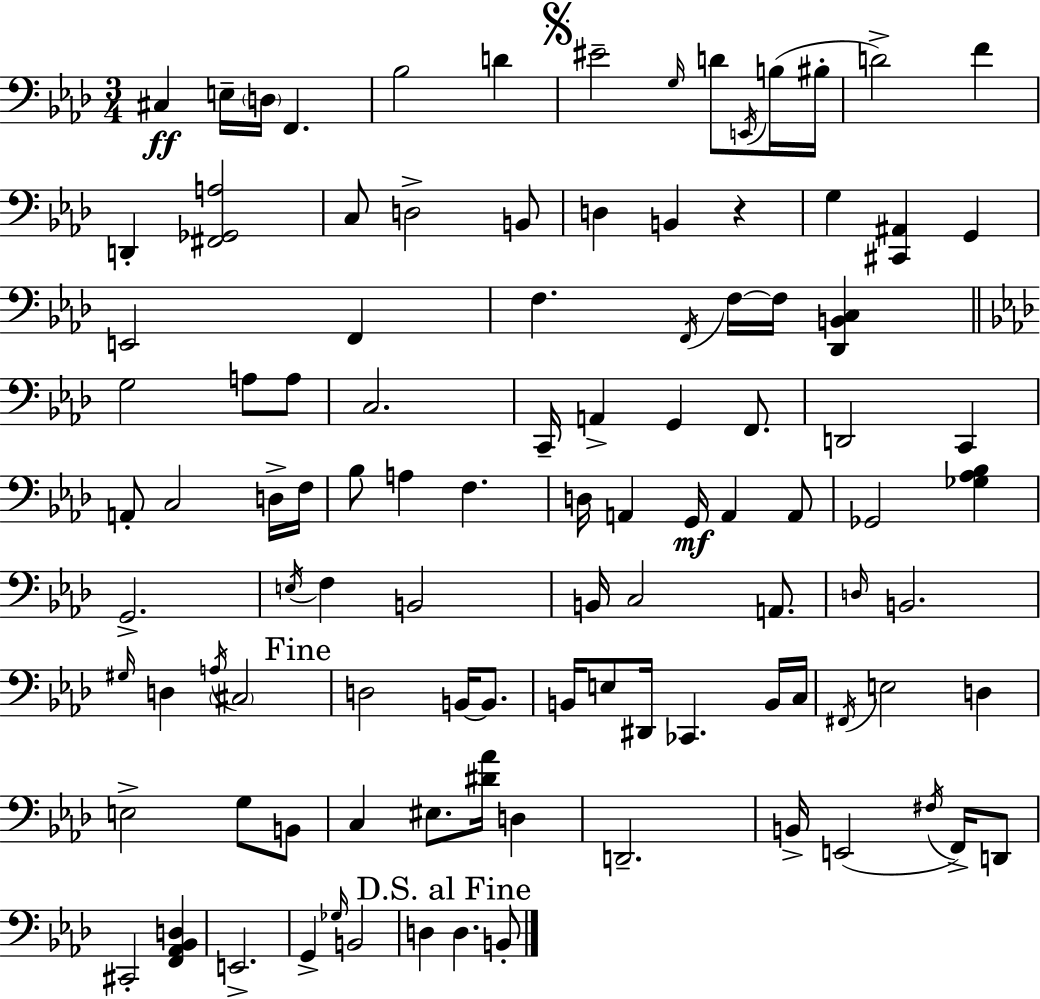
C#3/q E3/s D3/s F2/q. Bb3/h D4/q E#4/h {G3/s} D4/e {E2/s} B3/s B#3/s D4/h F4/q D2/q [F#2,Gb2,A3]/h C3/e D3/h B2/e D3/q B2/q R/q G3/q [C#2,A#2]/q G2/q E2/h F2/q F3/q. {F2/s} F3/s F3/s [Db2,B2,C3]/q G3/h A3/e A3/e C3/h. C2/s A2/q G2/q F2/e. D2/h C2/q A2/e C3/h D3/s F3/s Bb3/e A3/q F3/q. D3/s A2/q G2/s A2/q A2/e Gb2/h [Gb3,Ab3,Bb3]/q G2/h. {E3/s} F3/q B2/h B2/s C3/h A2/e. {D3/s} B2/h. {G#3/s} D3/q {A3/s} C#3/h D3/h B2/s B2/e. B2/s E3/e D#2/s Cb2/q. B2/s C3/s {F#2/s} E3/h D3/q E3/h G3/e B2/e C3/q E#3/e. [D#4,Ab4]/s D3/q D2/h. B2/s E2/h {F#3/s} F2/s D2/e C#2/h [F2,Ab2,Bb2,D3]/q E2/h. G2/q {Gb3/s} B2/h D3/q D3/q. B2/e